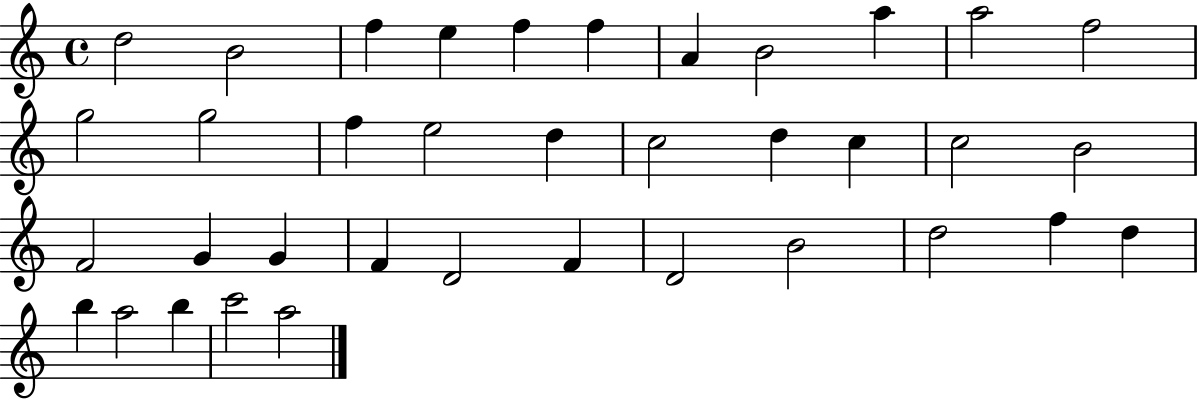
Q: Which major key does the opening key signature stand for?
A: C major